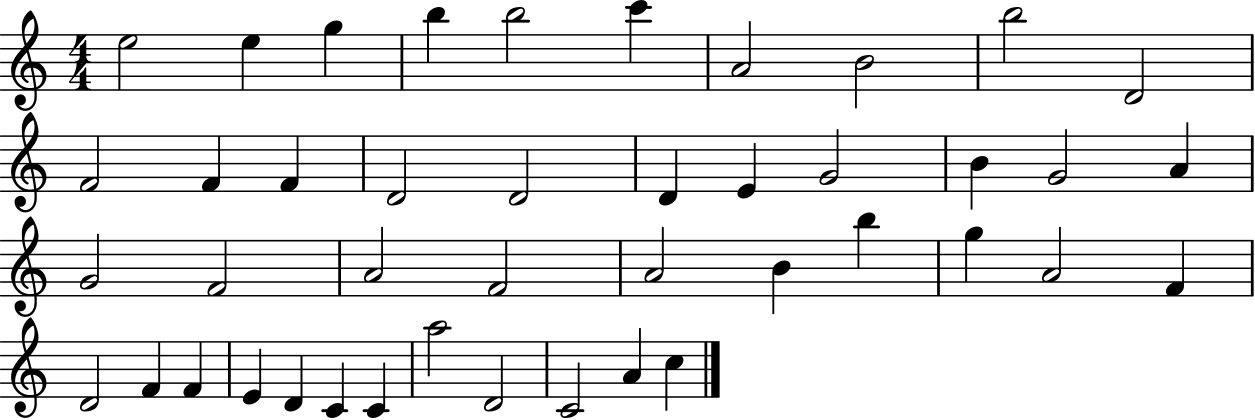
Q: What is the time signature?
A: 4/4